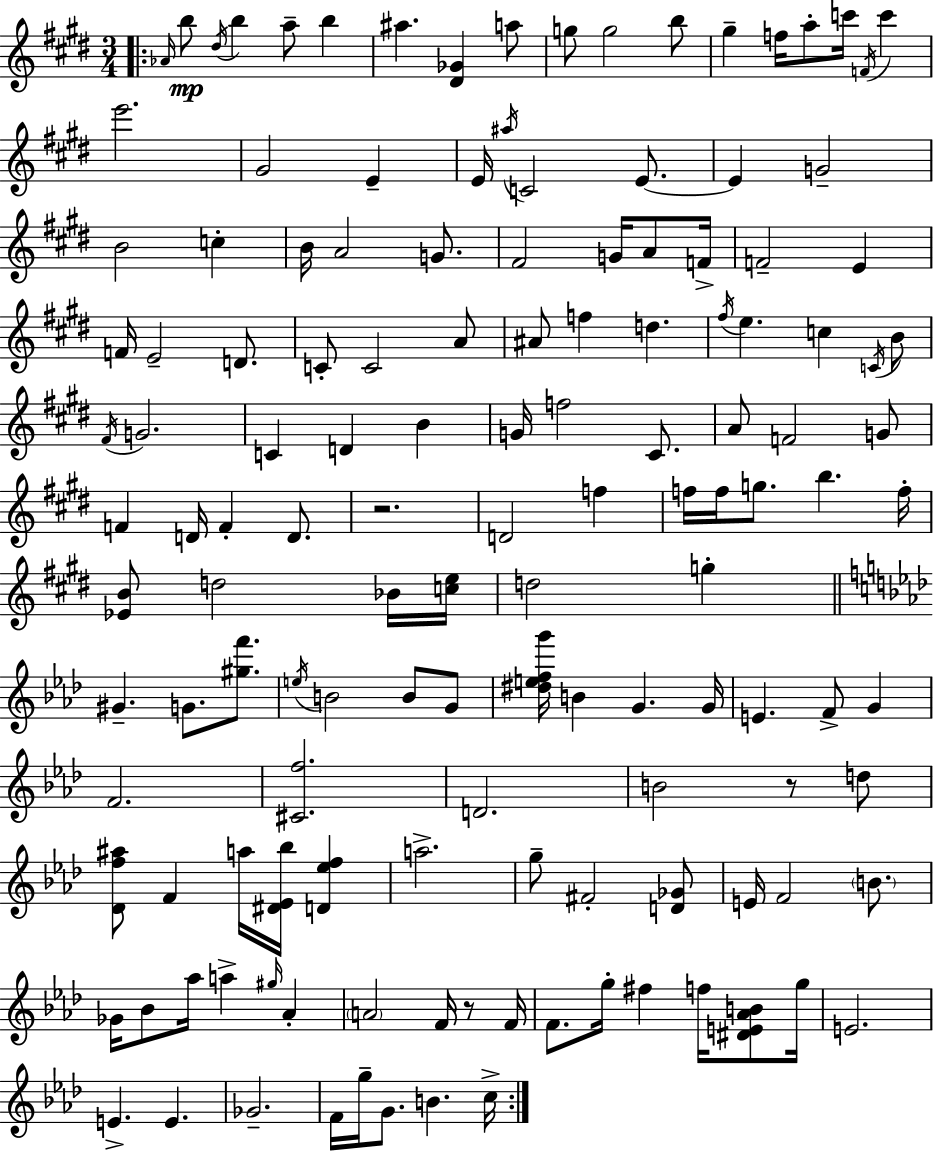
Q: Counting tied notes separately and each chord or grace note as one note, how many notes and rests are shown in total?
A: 138